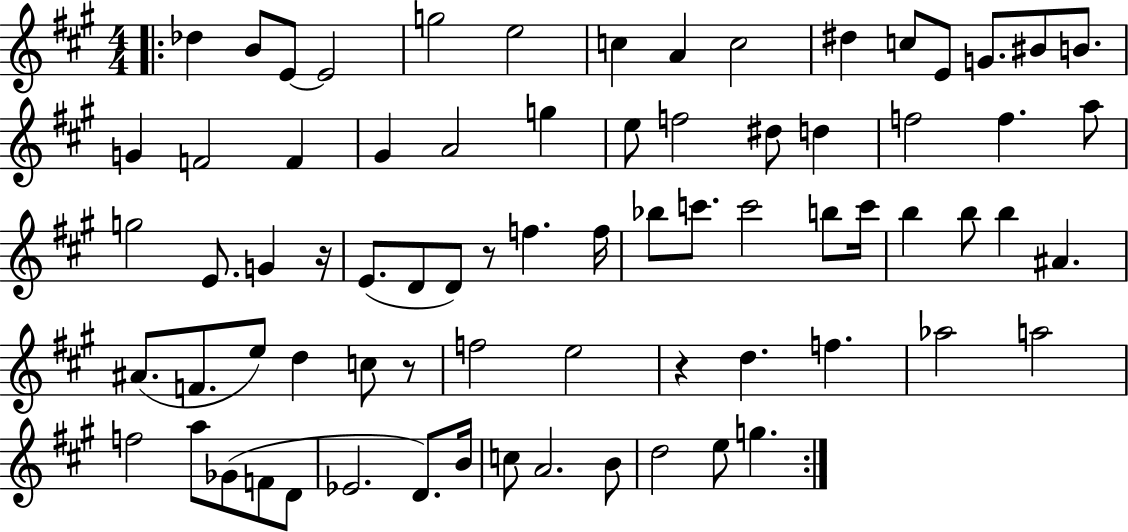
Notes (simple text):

Db5/q B4/e E4/e E4/h G5/h E5/h C5/q A4/q C5/h D#5/q C5/e E4/e G4/e. B#4/e B4/e. G4/q F4/h F4/q G#4/q A4/h G5/q E5/e F5/h D#5/e D5/q F5/h F5/q. A5/e G5/h E4/e. G4/q R/s E4/e. D4/e D4/e R/e F5/q. F5/s Bb5/e C6/e. C6/h B5/e C6/s B5/q B5/e B5/q A#4/q. A#4/e. F4/e. E5/e D5/q C5/e R/e F5/h E5/h R/q D5/q. F5/q. Ab5/h A5/h F5/h A5/e Gb4/e F4/e D4/e Eb4/h. D4/e. B4/s C5/e A4/h. B4/e D5/h E5/e G5/q.